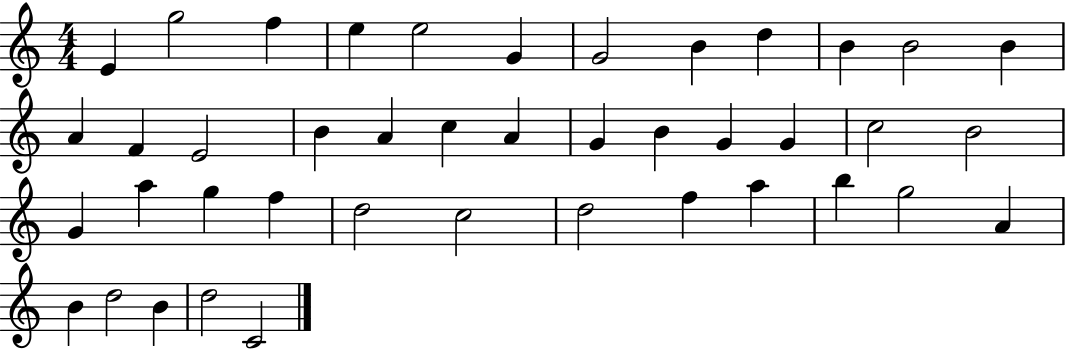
E4/q G5/h F5/q E5/q E5/h G4/q G4/h B4/q D5/q B4/q B4/h B4/q A4/q F4/q E4/h B4/q A4/q C5/q A4/q G4/q B4/q G4/q G4/q C5/h B4/h G4/q A5/q G5/q F5/q D5/h C5/h D5/h F5/q A5/q B5/q G5/h A4/q B4/q D5/h B4/q D5/h C4/h